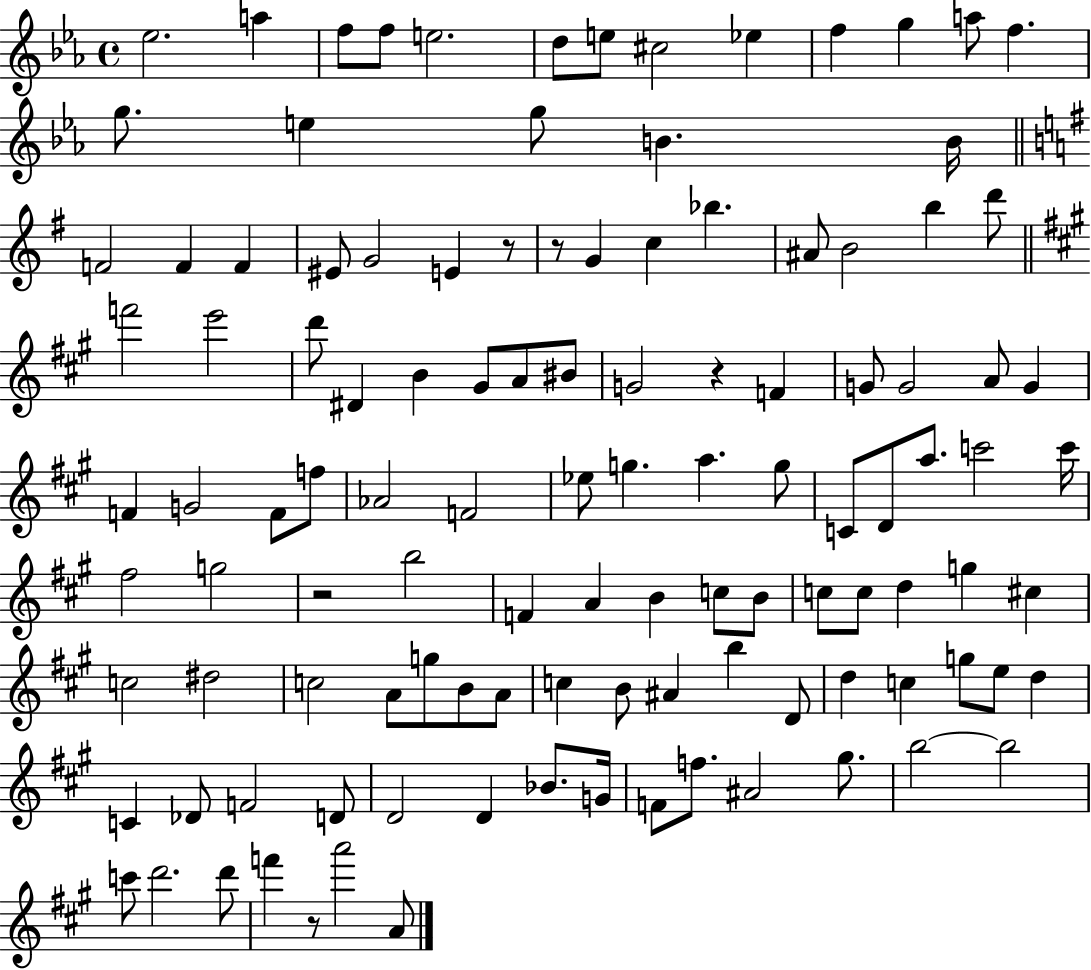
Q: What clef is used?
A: treble